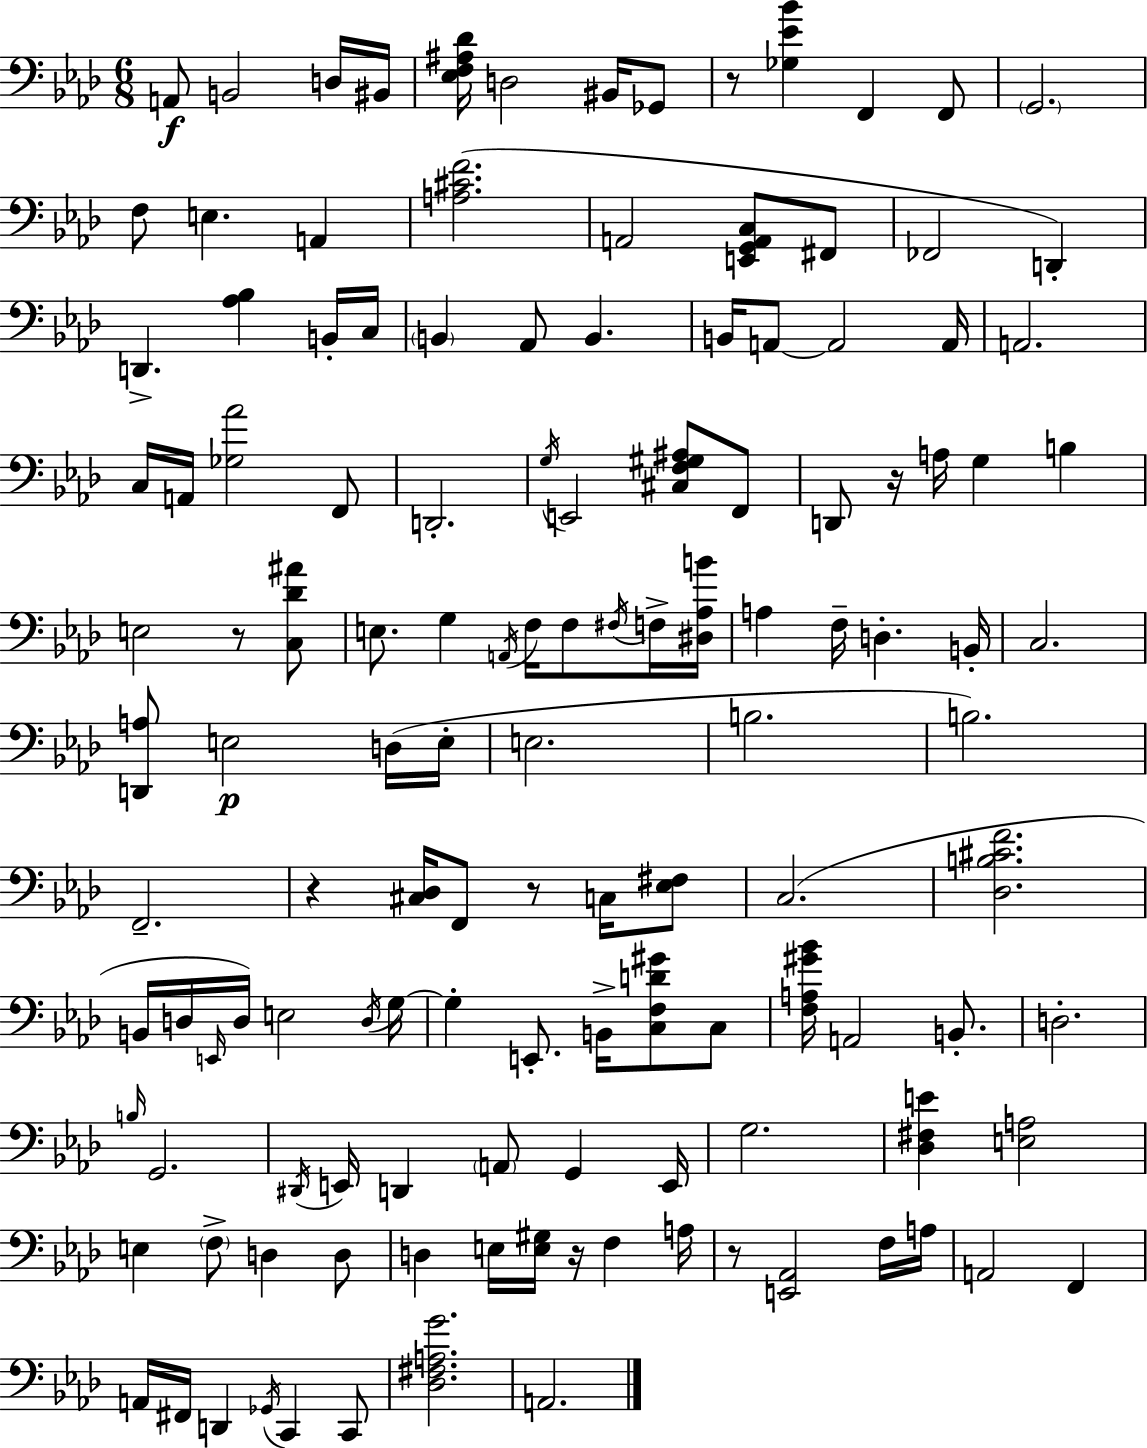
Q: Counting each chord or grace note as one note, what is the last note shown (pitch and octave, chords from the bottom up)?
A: A2